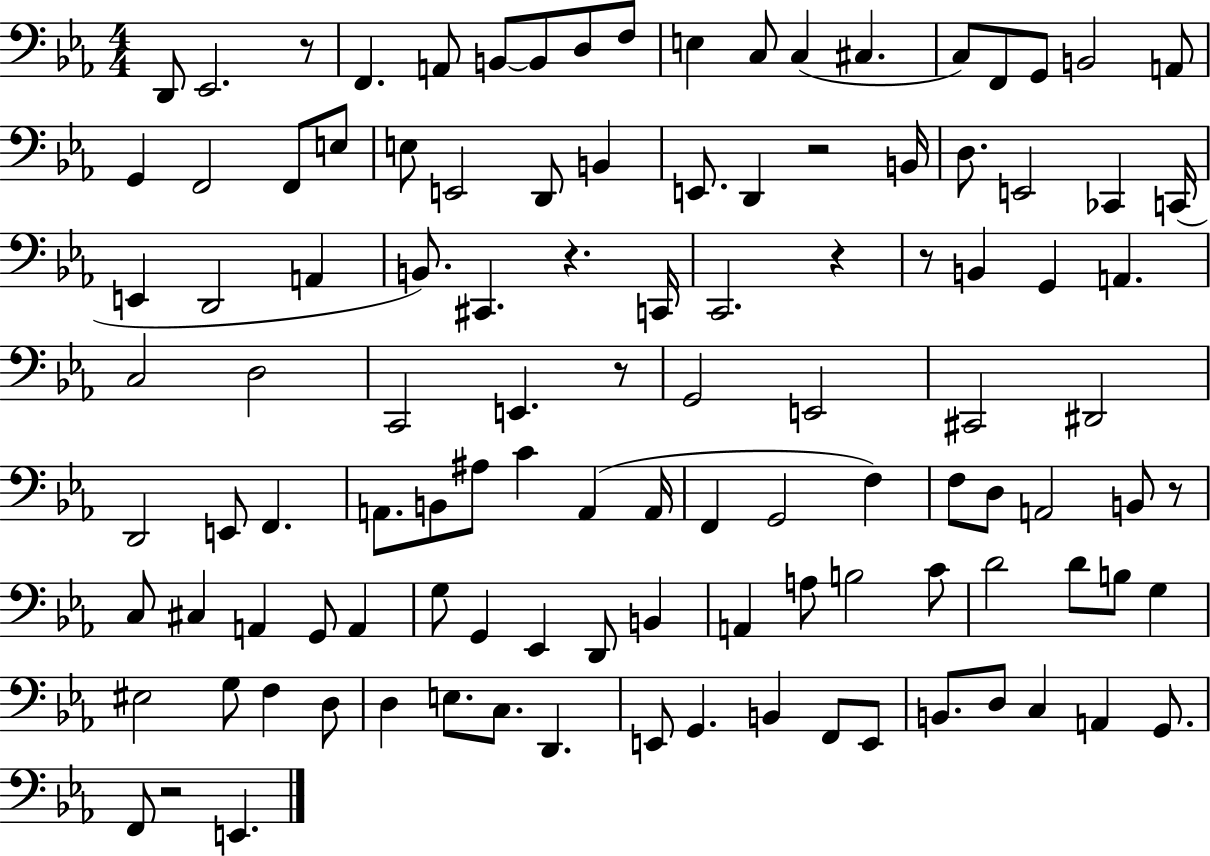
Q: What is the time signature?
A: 4/4